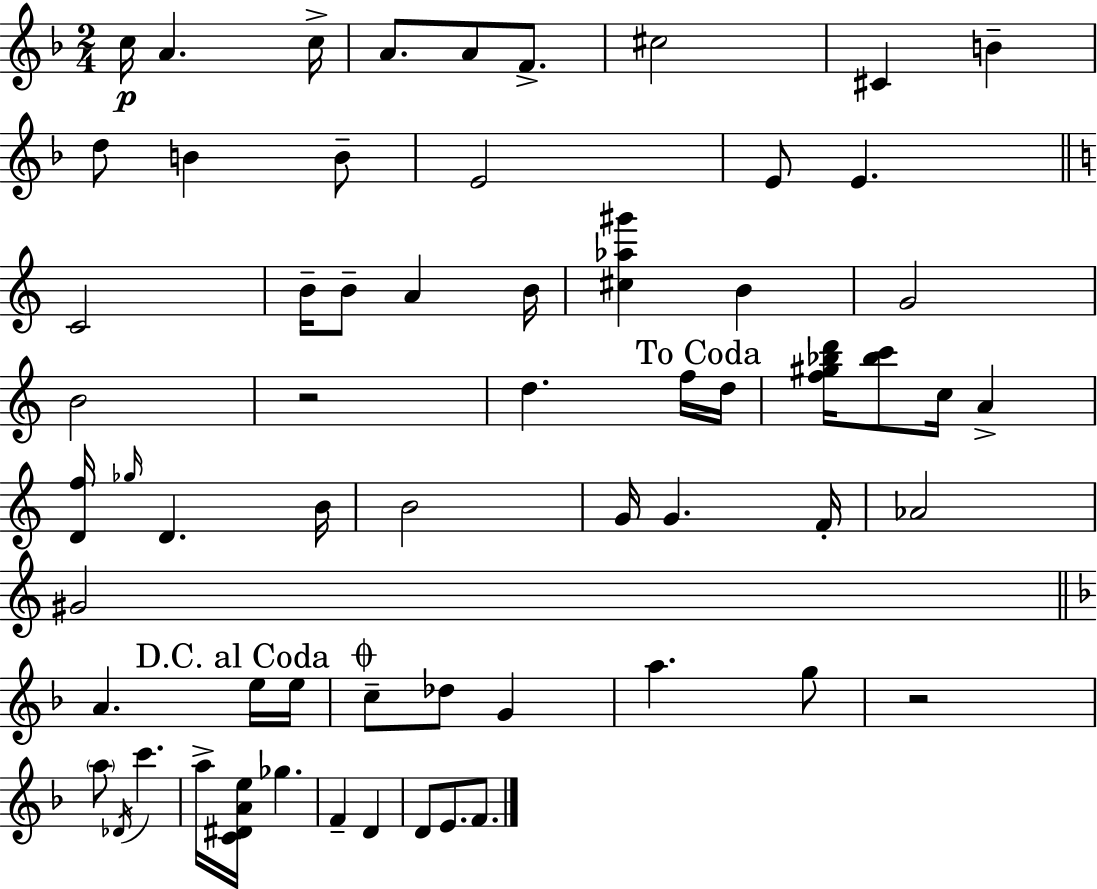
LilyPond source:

{
  \clef treble
  \numericTimeSignature
  \time 2/4
  \key f \major
  c''16\p a'4. c''16-> | a'8. a'8 f'8.-> | cis''2 | cis'4 b'4-- | \break d''8 b'4 b'8-- | e'2 | e'8 e'4. | \bar "||" \break \key c \major c'2 | b'16-- b'8-- a'4 b'16 | <cis'' aes'' gis'''>4 b'4 | g'2 | \break b'2 | r2 | d''4. f''16 d''16 | \once \override Score.RehearsalMark.break-visibility = #begin-of-line-invisible \once \override Score.RehearsalMark.self-alignment-X = #RIGHT \mark "To Coda" <f'' gis'' bes'' d'''>16 <bes'' c'''>8 c''16 a'4-> | \break <d' f''>16 \grace { ges''16 } d'4. b'16 | b'2 | g'16 g'4. f'16-. | aes'2 | \break gis'2 | \bar "||" \break \key d \minor a'4. e''16 e''16 | \once \override Score.RehearsalMark.break-visibility = #begin-of-line-invisible \once \override Score.RehearsalMark.self-alignment-X = #RIGHT \mark "D.C. al Coda" <>^\markup { \musicglyph "scripts.coda" } c''8-- des''8 g'4 | a''4. g''8 | r2 | \break \parenthesize a''8 \acciaccatura { des'16 } c'''4. | a''16-> <c' dis' a' e''>16 ges''4. | f'4-- d'4 | d'8 e'8. f'8. | \break \bar "|."
}